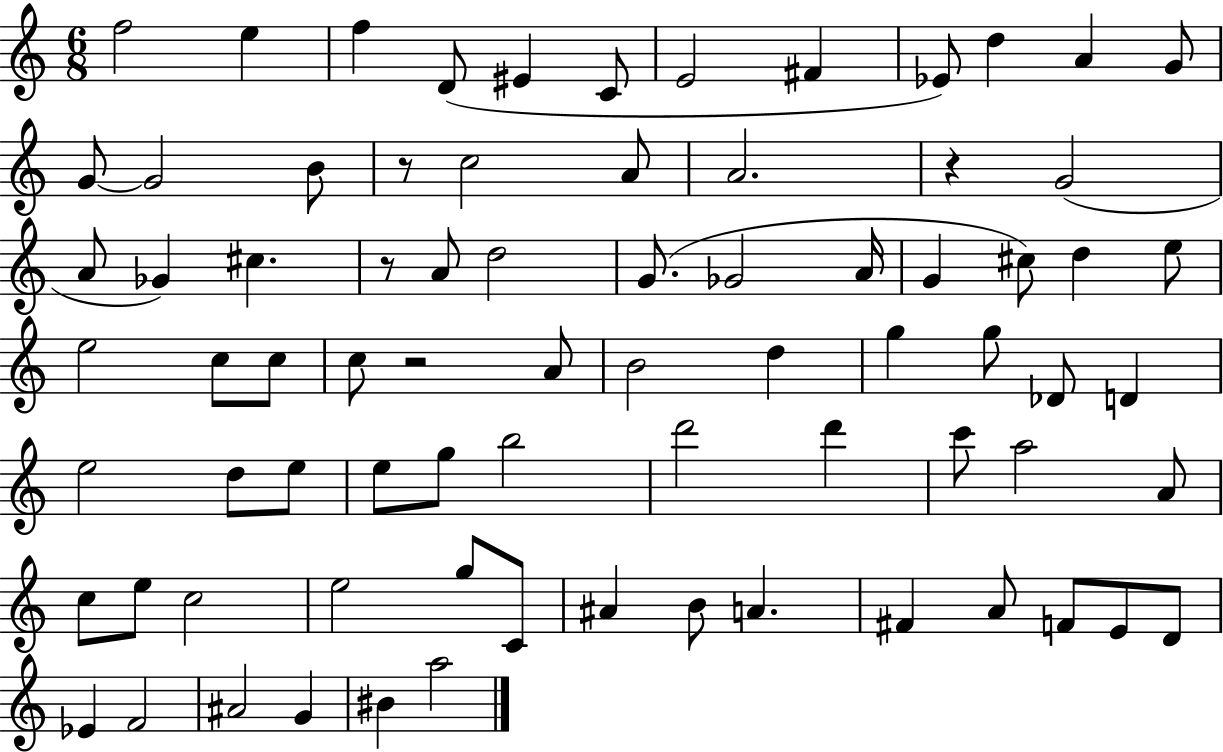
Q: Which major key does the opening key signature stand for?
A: C major